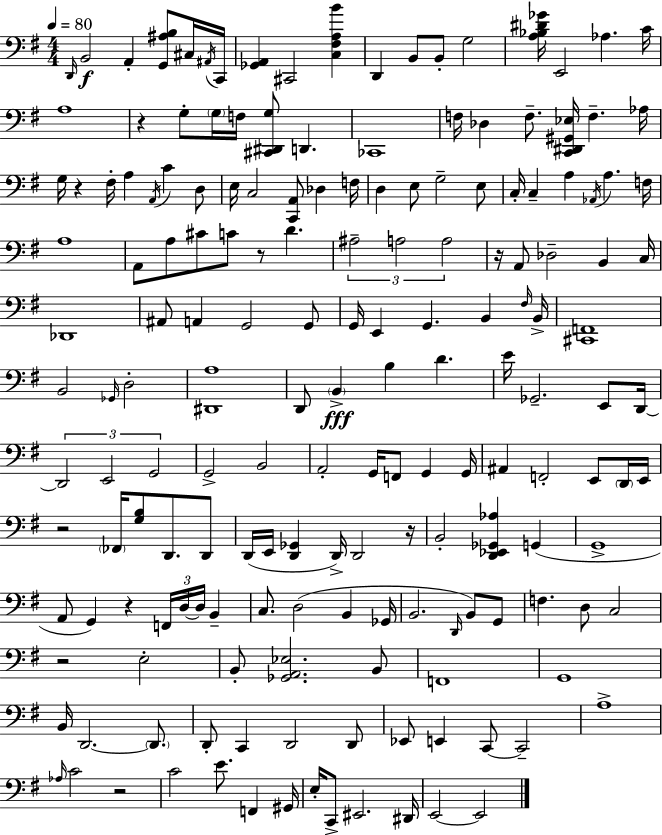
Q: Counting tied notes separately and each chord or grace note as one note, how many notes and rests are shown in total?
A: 173